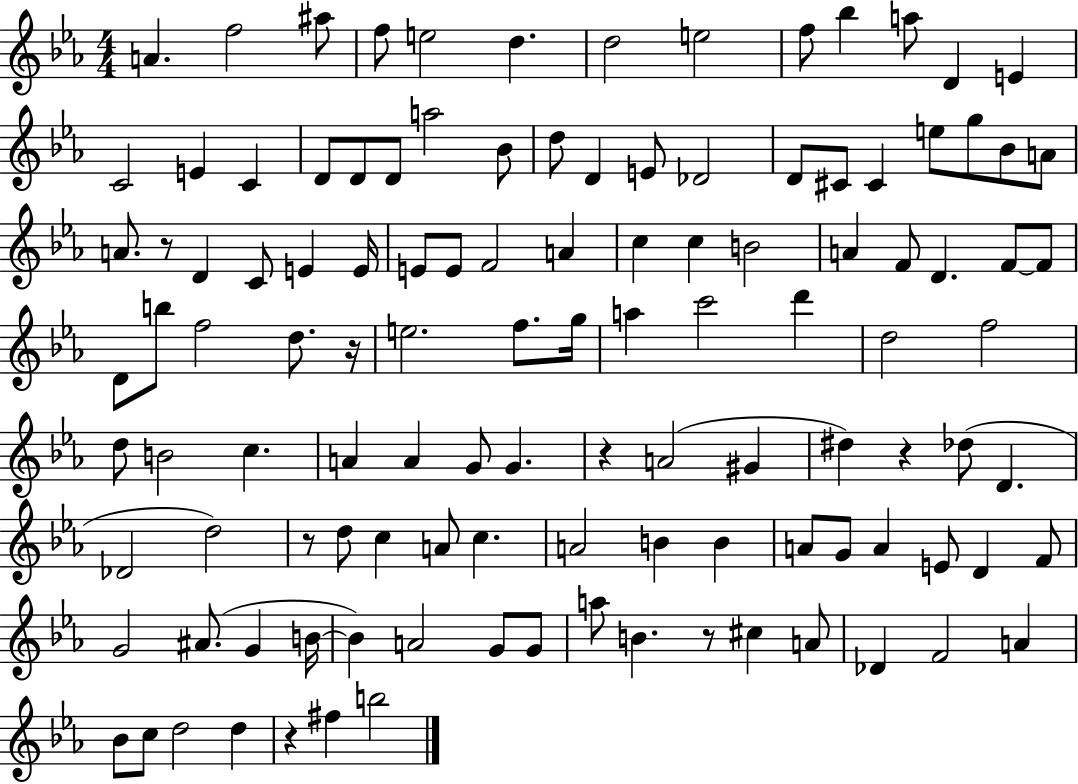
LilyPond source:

{
  \clef treble
  \numericTimeSignature
  \time 4/4
  \key ees \major
  a'4. f''2 ais''8 | f''8 e''2 d''4. | d''2 e''2 | f''8 bes''4 a''8 d'4 e'4 | \break c'2 e'4 c'4 | d'8 d'8 d'8 a''2 bes'8 | d''8 d'4 e'8 des'2 | d'8 cis'8 cis'4 e''8 g''8 bes'8 a'8 | \break a'8. r8 d'4 c'8 e'4 e'16 | e'8 e'8 f'2 a'4 | c''4 c''4 b'2 | a'4 f'8 d'4. f'8~ f'8 | \break d'8 b''8 f''2 d''8. r16 | e''2. f''8. g''16 | a''4 c'''2 d'''4 | d''2 f''2 | \break d''8 b'2 c''4. | a'4 a'4 g'8 g'4. | r4 a'2( gis'4 | dis''4) r4 des''8( d'4. | \break des'2 d''2) | r8 d''8 c''4 a'8 c''4. | a'2 b'4 b'4 | a'8 g'8 a'4 e'8 d'4 f'8 | \break g'2 ais'8.( g'4 b'16~ | b'4) a'2 g'8 g'8 | a''8 b'4. r8 cis''4 a'8 | des'4 f'2 a'4 | \break bes'8 c''8 d''2 d''4 | r4 fis''4 b''2 | \bar "|."
}